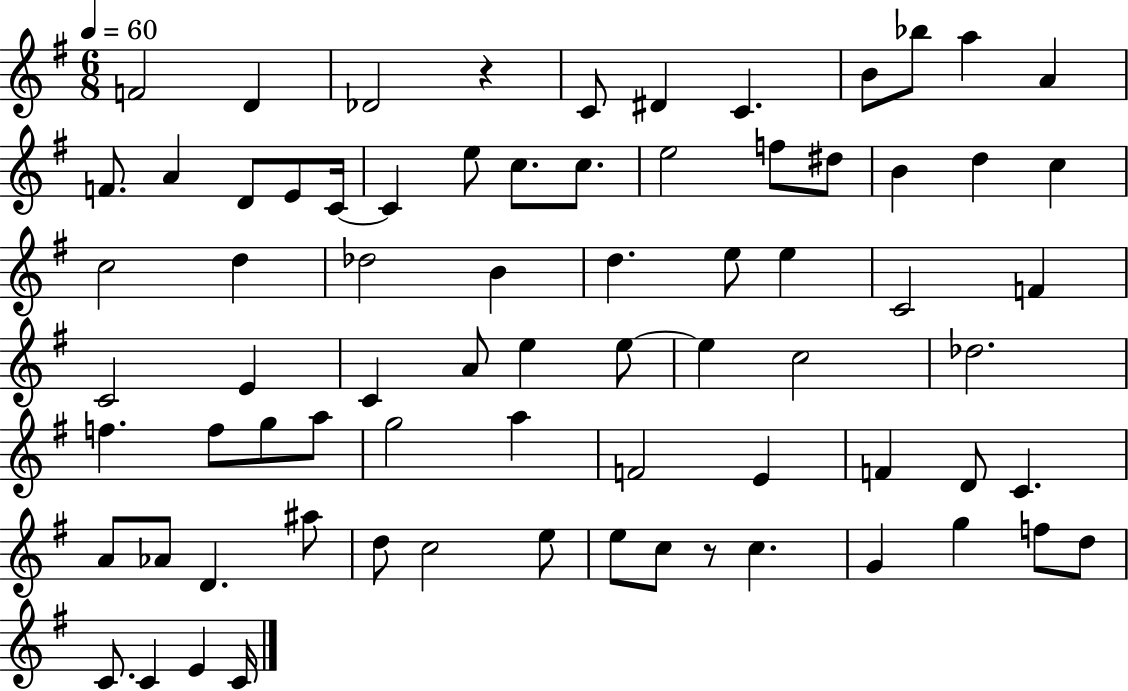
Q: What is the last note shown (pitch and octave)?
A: C4